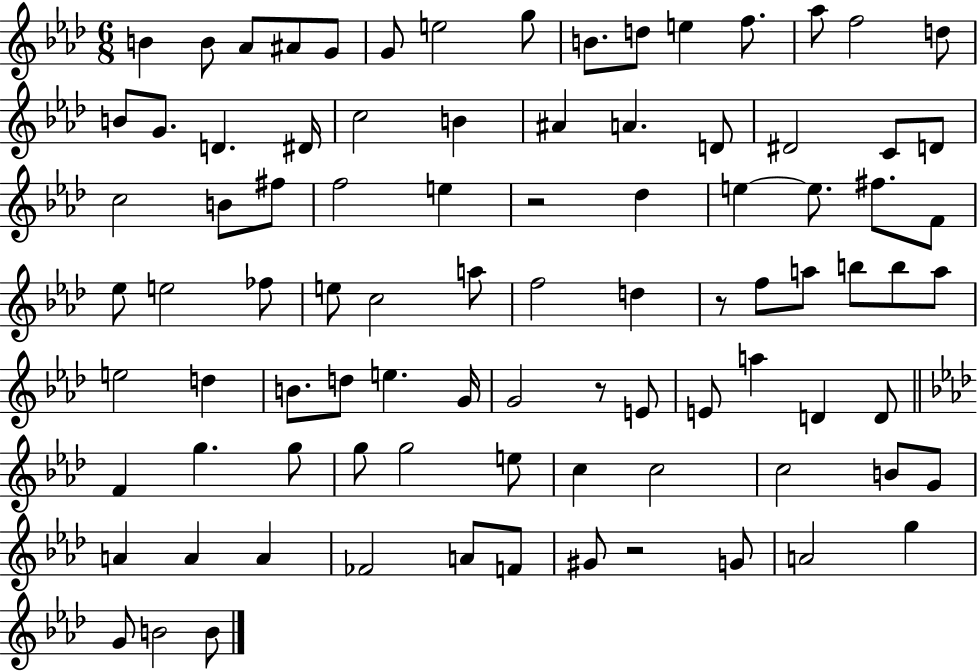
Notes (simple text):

B4/q B4/e Ab4/e A#4/e G4/e G4/e E5/h G5/e B4/e. D5/e E5/q F5/e. Ab5/e F5/h D5/e B4/e G4/e. D4/q. D#4/s C5/h B4/q A#4/q A4/q. D4/e D#4/h C4/e D4/e C5/h B4/e F#5/e F5/h E5/q R/h Db5/q E5/q E5/e. F#5/e. F4/e Eb5/e E5/h Fb5/e E5/e C5/h A5/e F5/h D5/q R/e F5/e A5/e B5/e B5/e A5/e E5/h D5/q B4/e. D5/e E5/q. G4/s G4/h R/e E4/e E4/e A5/q D4/q D4/e F4/q G5/q. G5/e G5/e G5/h E5/e C5/q C5/h C5/h B4/e G4/e A4/q A4/q A4/q Fb4/h A4/e F4/e G#4/e R/h G4/e A4/h G5/q G4/e B4/h B4/e